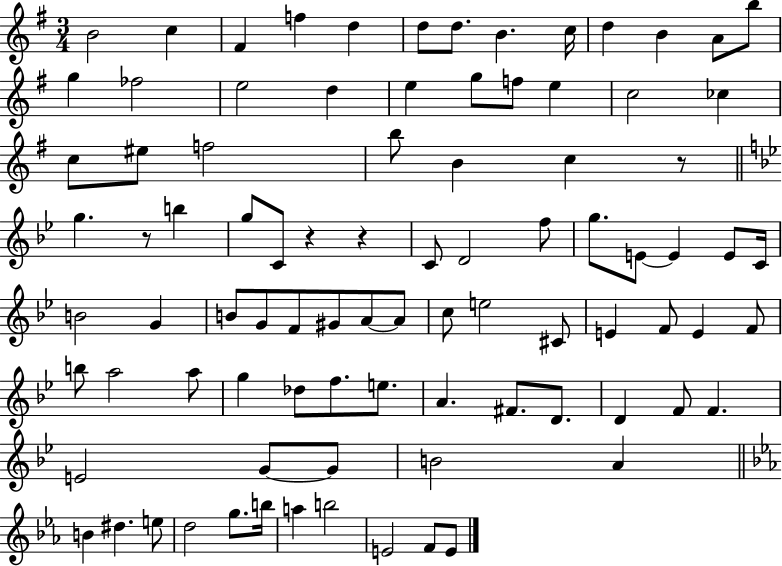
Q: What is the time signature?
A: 3/4